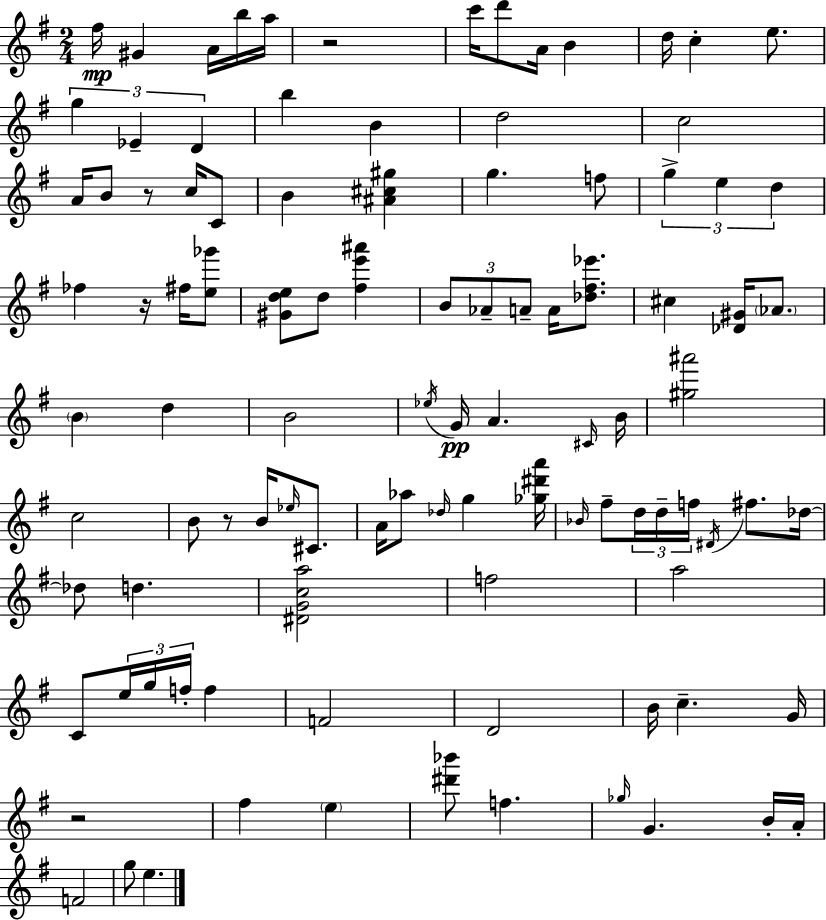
F#5/s G#4/q A4/s B5/s A5/s R/h C6/s D6/e A4/s B4/q D5/s C5/q E5/e. 3(G5/q Eb4/q D4/q) B5/q B4/q D5/h C5/h A4/s B4/e R/e C5/s C4/e B4/q [A#4,C#5,G#5]/q G5/q. F5/e 3(G5/q E5/q D5/q) Fb5/q R/s F#5/s [E5,Gb6]/e [G#4,D5,E5]/e D5/e [F#5,E6,A#6]/q 3(B4/e Ab4/e A4/e) A4/s [Db5,F#5,Eb6]/e. C#5/q [Db4,G#4]/s Ab4/e. B4/q D5/q B4/h {Eb5/s} G4/s A4/q. {C#4/s} B4/s [G#5,A#6]/h C5/h B4/e R/e B4/s {Eb5/s} C#4/e. A4/s Ab5/e {Db5/s} G5/q [Gb5,D#6,A6]/s {Bb4/s} F#5/e 3(D5/s D5/s F5/s) {D#4/s} F#5/e. Db5/s Db5/e D5/q. [D#4,G4,C5,A5]/h F5/h A5/h C4/e 3(E5/s G5/s F5/s) F5/q F4/h D4/h B4/s C5/q. G4/s R/h F#5/q E5/q [D#6,Bb6]/e F5/q. {Gb5/s} G4/q. B4/s A4/s F4/h G5/e E5/q.